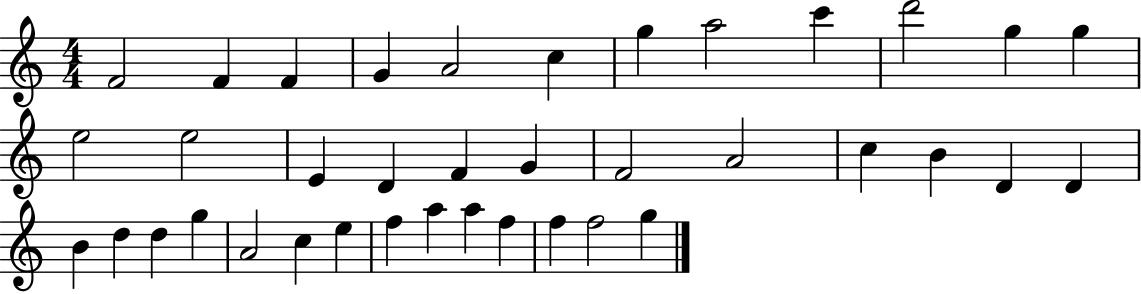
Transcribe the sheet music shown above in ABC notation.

X:1
T:
M:4/4
L:1/8
K:C
F4 F2 F2 | G2 A4 c2 | g2 a4 c'2 | d'4 g2 g2 |
e4 e4 | E2 D2 F2 G2 | F4 A4 | c2 B2 D2 D2 |
B2 d2 d2 g2 | A4 c2 e2 | f2 a2 a2 f2 | f2 f4 g2 |]